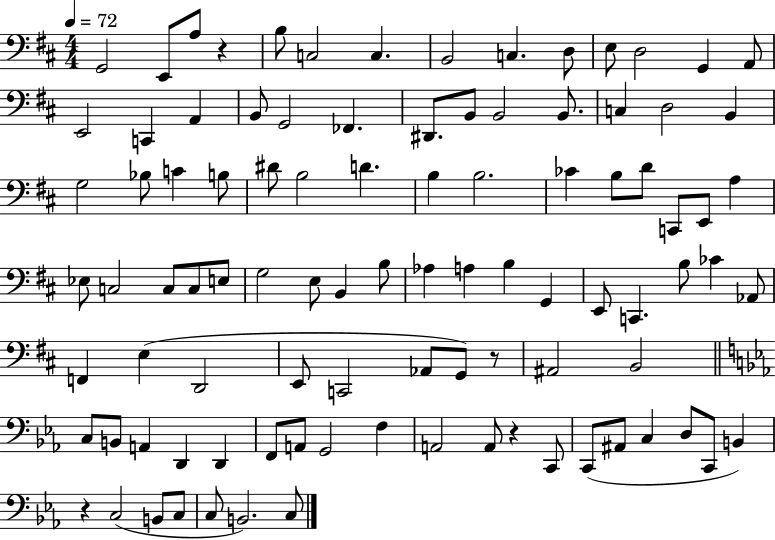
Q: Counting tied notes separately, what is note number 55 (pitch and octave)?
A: E2